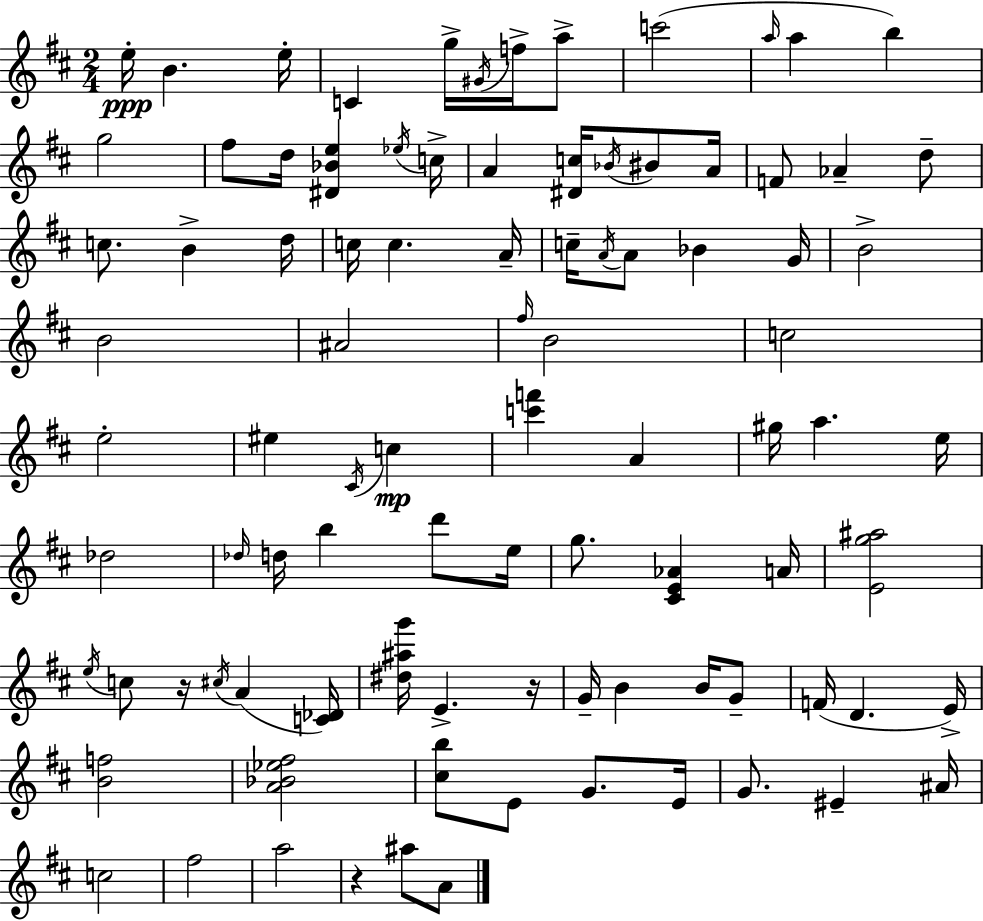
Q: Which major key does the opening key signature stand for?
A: D major